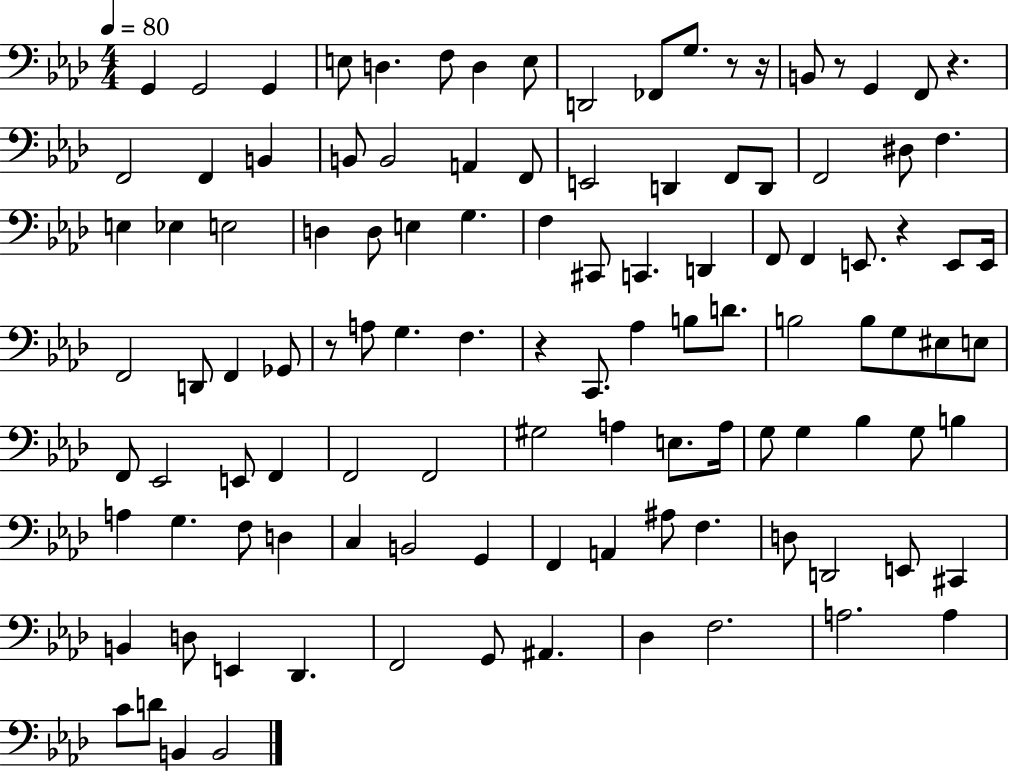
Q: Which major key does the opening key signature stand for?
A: Ab major